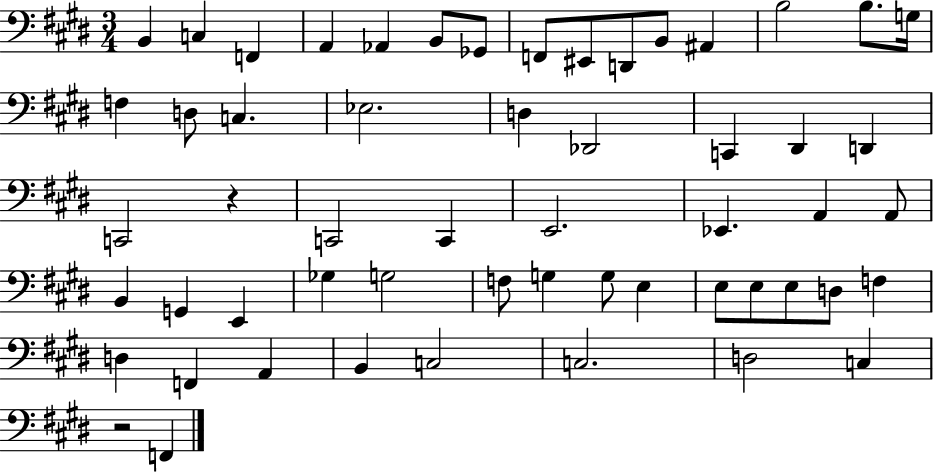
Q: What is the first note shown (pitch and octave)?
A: B2